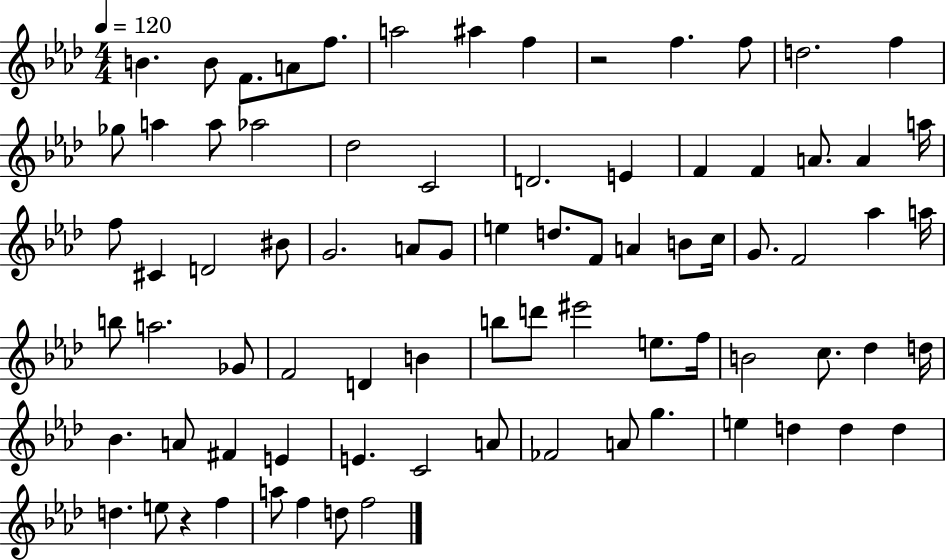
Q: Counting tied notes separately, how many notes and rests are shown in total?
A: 80